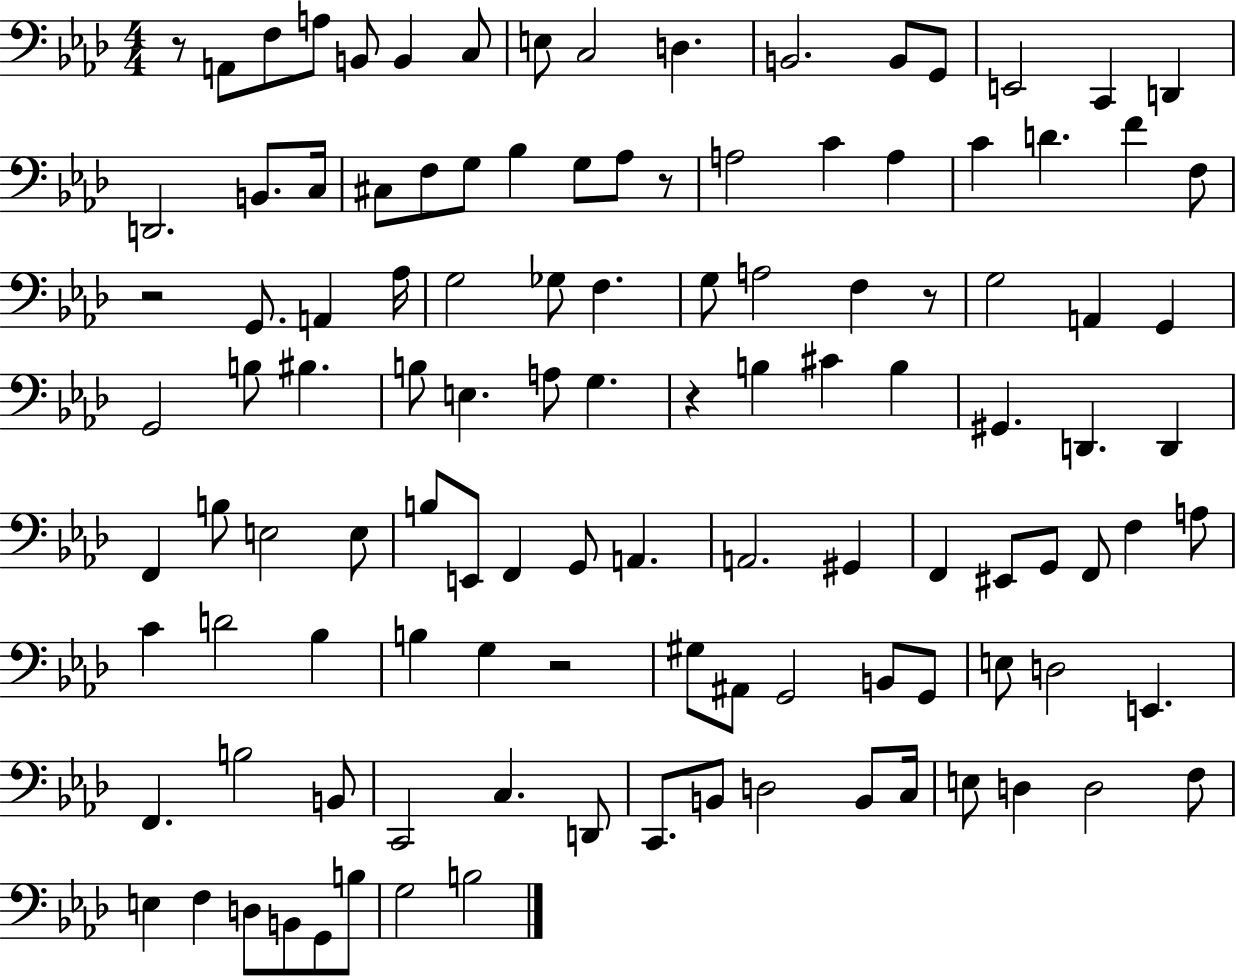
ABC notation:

X:1
T:
M:4/4
L:1/8
K:Ab clef=bass
z =A,, F, =A, =B,, =B,,2 C, | =E, C,4 =D,3 | =B,,6 =B,, G,, | =E,,4 C,,2 =D,,2 |
=D,,6 =B,,3/2 C,/2 | ^C, F, G, B,2 G, A, z | =A,4 C2 =A,2 | C2 =D3 F2 F, |
z4 G,,3/2 =A,,2 _A,/2 | G,4 _G, F,3 | G, =A,4 F,2 z | G,4 =A,,2 G,,2 |
G,,4 =B, ^B,3 | =B, =E,3 =A, G,3 | z2 =B,2 ^C2 =B,2 | ^G,,3 =D,,3 =D,,2 |
F,,2 =B, =E,4 =E, | =B, =E,, F,,2 G,, =A,,3 | =A,,6 ^G,,2 | F,,2 ^E,, G,, F,, F,2 =A, |
C2 =D4 B,2 | =B,2 G,2 z4 | ^G, ^A,, =G,,4 =B,, =G,, | =E, =D,4 =E,,3 |
F,,3 =B,4 =B,, | C,,4 C,3 =D,, | C,,3/2 =B,, =D,4 =B,, C,/2 | =E, =D,2 =D,4 F, |
=E,2 F,2 =D, =B,, G,, =B, | G,4 =B,4 |]